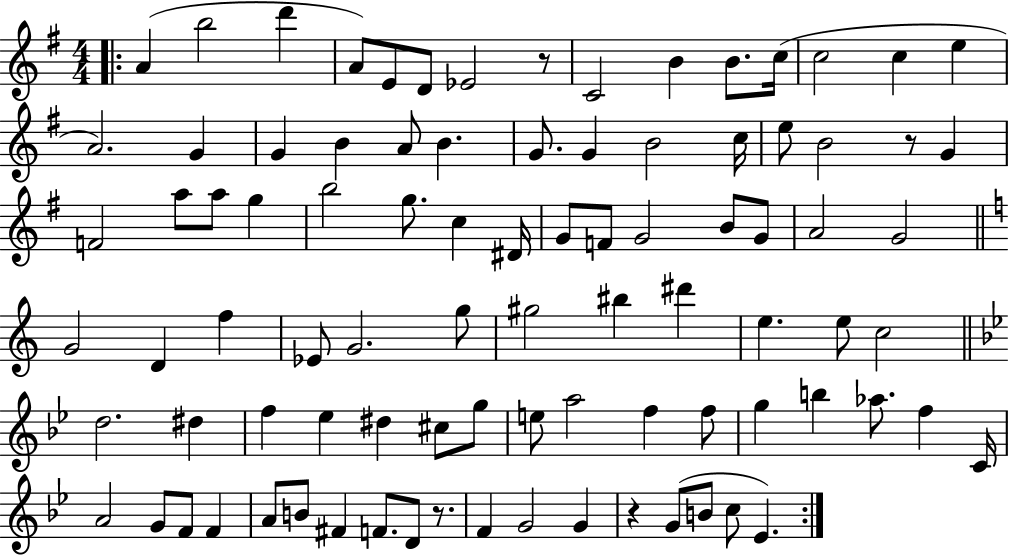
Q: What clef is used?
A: treble